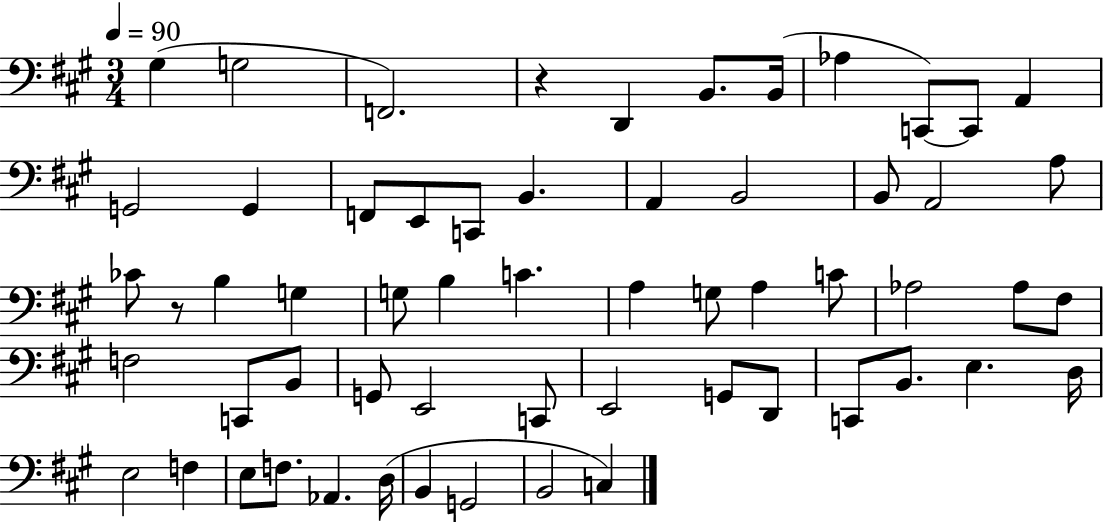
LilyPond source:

{
  \clef bass
  \numericTimeSignature
  \time 3/4
  \key a \major
  \tempo 4 = 90
  gis4( g2 | f,2.) | r4 d,4 b,8. b,16( | aes4 c,8~) c,8 a,4 | \break g,2 g,4 | f,8 e,8 c,8 b,4. | a,4 b,2 | b,8 a,2 a8 | \break ces'8 r8 b4 g4 | g8 b4 c'4. | a4 g8 a4 c'8 | aes2 aes8 fis8 | \break f2 c,8 b,8 | g,8 e,2 c,8 | e,2 g,8 d,8 | c,8 b,8. e4. d16 | \break e2 f4 | e8 f8. aes,4. d16( | b,4 g,2 | b,2 c4) | \break \bar "|."
}